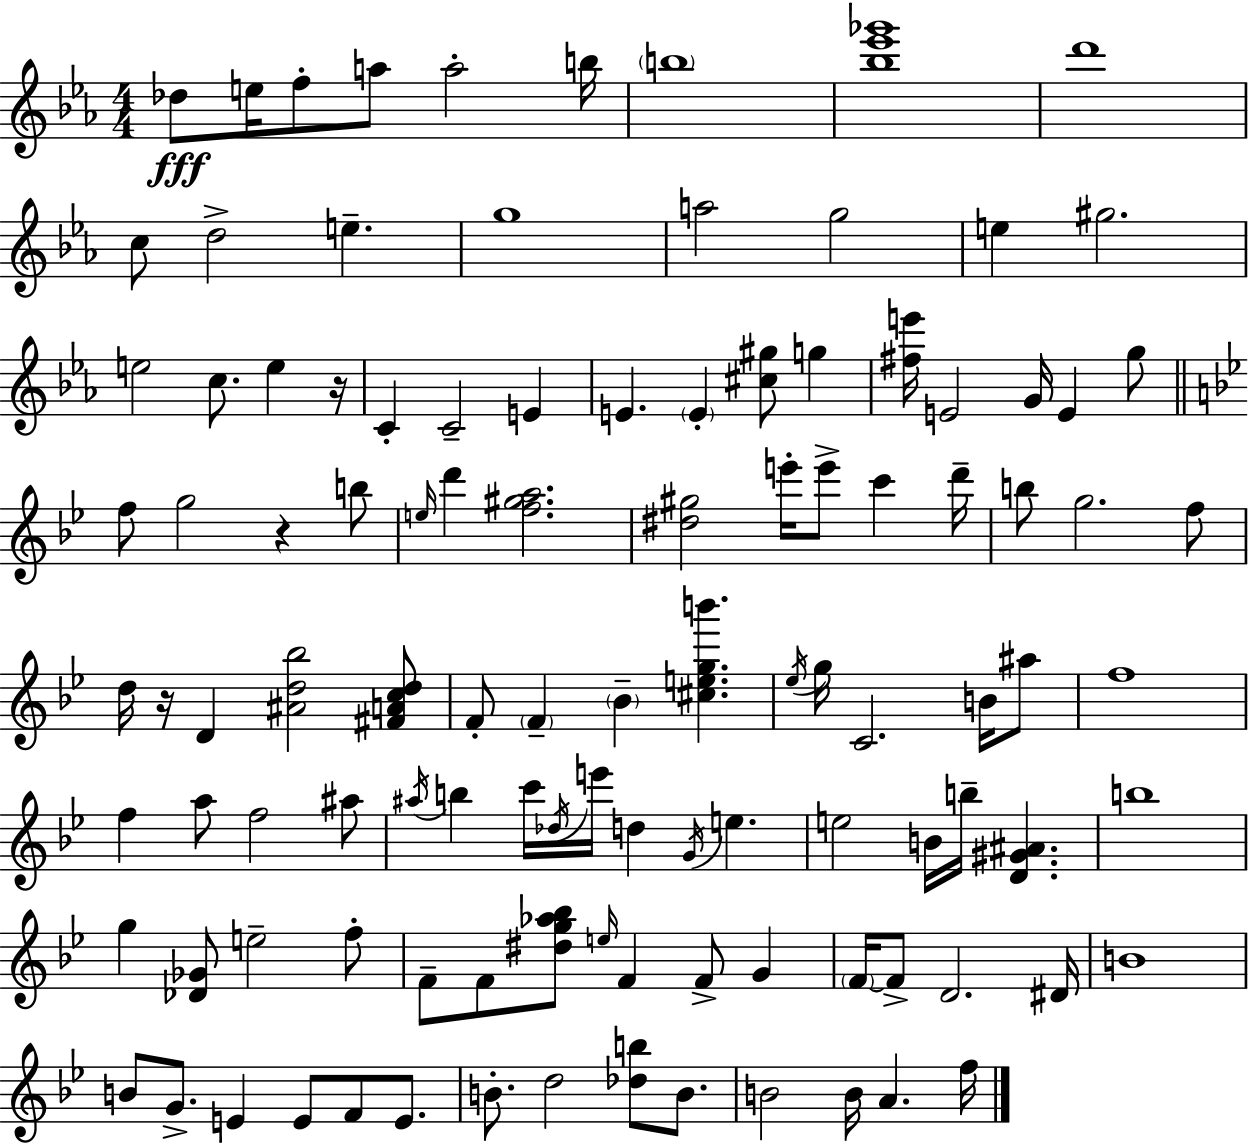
Db5/e E5/s F5/e A5/e A5/h B5/s B5/w [Bb5,Eb6,Gb6]/w D6/w C5/e D5/h E5/q. G5/w A5/h G5/h E5/q G#5/h. E5/h C5/e. E5/q R/s C4/q C4/h E4/q E4/q. E4/q [C#5,G#5]/e G5/q [F#5,E6]/s E4/h G4/s E4/q G5/e F5/e G5/h R/q B5/e {E5/s} D6/q [F5,G#5,A5]/h. [D#5,G#5]/h E6/s E6/e C6/q D6/s B5/e G5/h. F5/e D5/s R/s D4/q [A#4,D5,Bb5]/h [F#4,A4,C5,D5]/e F4/e F4/q Bb4/q [C#5,E5,G5,B6]/q. {Eb5/s} G5/s C4/h. B4/s A#5/e F5/w F5/q A5/e F5/h A#5/e {A#5/s} B5/q C6/s {Db5/s} E6/s D5/q {G4/s} E5/q. E5/h B4/s B5/s [D4,G#4,A#4]/q. B5/w G5/q [Db4,Gb4]/e E5/h F5/e F4/e F4/e [D#5,G5,Ab5,Bb5]/e {E5/s} F4/q F4/e G4/q F4/s F4/e D4/h. D#4/s B4/w B4/e G4/e. E4/q E4/e F4/e E4/e. B4/e. D5/h [Db5,B5]/e B4/e. B4/h B4/s A4/q. F5/s